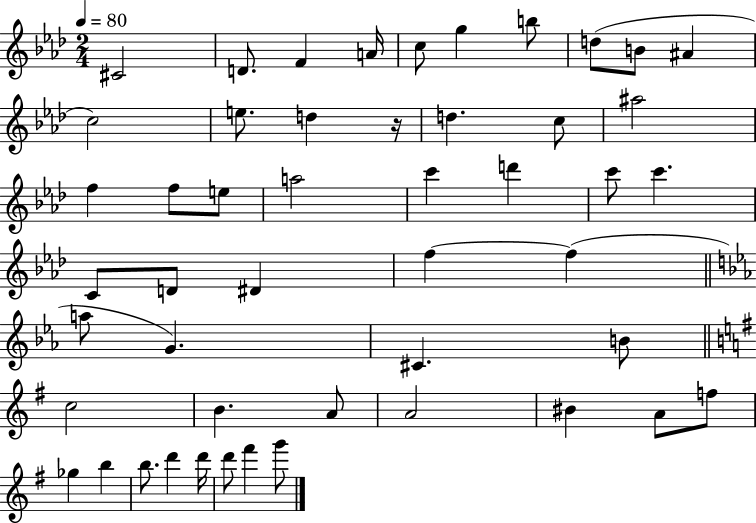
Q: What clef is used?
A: treble